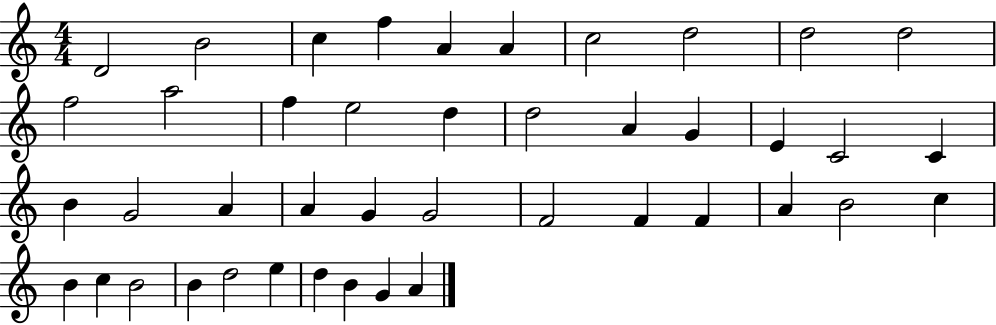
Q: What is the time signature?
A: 4/4